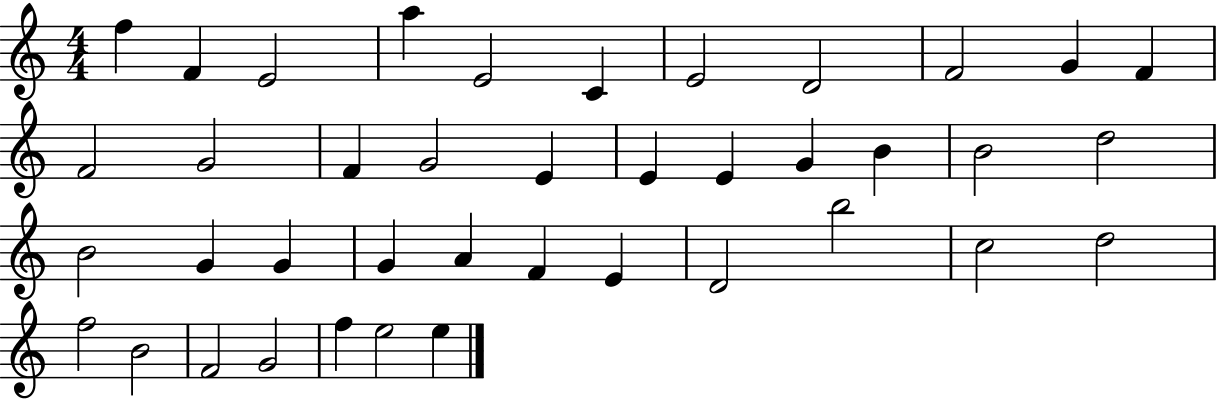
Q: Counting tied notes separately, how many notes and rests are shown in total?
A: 40